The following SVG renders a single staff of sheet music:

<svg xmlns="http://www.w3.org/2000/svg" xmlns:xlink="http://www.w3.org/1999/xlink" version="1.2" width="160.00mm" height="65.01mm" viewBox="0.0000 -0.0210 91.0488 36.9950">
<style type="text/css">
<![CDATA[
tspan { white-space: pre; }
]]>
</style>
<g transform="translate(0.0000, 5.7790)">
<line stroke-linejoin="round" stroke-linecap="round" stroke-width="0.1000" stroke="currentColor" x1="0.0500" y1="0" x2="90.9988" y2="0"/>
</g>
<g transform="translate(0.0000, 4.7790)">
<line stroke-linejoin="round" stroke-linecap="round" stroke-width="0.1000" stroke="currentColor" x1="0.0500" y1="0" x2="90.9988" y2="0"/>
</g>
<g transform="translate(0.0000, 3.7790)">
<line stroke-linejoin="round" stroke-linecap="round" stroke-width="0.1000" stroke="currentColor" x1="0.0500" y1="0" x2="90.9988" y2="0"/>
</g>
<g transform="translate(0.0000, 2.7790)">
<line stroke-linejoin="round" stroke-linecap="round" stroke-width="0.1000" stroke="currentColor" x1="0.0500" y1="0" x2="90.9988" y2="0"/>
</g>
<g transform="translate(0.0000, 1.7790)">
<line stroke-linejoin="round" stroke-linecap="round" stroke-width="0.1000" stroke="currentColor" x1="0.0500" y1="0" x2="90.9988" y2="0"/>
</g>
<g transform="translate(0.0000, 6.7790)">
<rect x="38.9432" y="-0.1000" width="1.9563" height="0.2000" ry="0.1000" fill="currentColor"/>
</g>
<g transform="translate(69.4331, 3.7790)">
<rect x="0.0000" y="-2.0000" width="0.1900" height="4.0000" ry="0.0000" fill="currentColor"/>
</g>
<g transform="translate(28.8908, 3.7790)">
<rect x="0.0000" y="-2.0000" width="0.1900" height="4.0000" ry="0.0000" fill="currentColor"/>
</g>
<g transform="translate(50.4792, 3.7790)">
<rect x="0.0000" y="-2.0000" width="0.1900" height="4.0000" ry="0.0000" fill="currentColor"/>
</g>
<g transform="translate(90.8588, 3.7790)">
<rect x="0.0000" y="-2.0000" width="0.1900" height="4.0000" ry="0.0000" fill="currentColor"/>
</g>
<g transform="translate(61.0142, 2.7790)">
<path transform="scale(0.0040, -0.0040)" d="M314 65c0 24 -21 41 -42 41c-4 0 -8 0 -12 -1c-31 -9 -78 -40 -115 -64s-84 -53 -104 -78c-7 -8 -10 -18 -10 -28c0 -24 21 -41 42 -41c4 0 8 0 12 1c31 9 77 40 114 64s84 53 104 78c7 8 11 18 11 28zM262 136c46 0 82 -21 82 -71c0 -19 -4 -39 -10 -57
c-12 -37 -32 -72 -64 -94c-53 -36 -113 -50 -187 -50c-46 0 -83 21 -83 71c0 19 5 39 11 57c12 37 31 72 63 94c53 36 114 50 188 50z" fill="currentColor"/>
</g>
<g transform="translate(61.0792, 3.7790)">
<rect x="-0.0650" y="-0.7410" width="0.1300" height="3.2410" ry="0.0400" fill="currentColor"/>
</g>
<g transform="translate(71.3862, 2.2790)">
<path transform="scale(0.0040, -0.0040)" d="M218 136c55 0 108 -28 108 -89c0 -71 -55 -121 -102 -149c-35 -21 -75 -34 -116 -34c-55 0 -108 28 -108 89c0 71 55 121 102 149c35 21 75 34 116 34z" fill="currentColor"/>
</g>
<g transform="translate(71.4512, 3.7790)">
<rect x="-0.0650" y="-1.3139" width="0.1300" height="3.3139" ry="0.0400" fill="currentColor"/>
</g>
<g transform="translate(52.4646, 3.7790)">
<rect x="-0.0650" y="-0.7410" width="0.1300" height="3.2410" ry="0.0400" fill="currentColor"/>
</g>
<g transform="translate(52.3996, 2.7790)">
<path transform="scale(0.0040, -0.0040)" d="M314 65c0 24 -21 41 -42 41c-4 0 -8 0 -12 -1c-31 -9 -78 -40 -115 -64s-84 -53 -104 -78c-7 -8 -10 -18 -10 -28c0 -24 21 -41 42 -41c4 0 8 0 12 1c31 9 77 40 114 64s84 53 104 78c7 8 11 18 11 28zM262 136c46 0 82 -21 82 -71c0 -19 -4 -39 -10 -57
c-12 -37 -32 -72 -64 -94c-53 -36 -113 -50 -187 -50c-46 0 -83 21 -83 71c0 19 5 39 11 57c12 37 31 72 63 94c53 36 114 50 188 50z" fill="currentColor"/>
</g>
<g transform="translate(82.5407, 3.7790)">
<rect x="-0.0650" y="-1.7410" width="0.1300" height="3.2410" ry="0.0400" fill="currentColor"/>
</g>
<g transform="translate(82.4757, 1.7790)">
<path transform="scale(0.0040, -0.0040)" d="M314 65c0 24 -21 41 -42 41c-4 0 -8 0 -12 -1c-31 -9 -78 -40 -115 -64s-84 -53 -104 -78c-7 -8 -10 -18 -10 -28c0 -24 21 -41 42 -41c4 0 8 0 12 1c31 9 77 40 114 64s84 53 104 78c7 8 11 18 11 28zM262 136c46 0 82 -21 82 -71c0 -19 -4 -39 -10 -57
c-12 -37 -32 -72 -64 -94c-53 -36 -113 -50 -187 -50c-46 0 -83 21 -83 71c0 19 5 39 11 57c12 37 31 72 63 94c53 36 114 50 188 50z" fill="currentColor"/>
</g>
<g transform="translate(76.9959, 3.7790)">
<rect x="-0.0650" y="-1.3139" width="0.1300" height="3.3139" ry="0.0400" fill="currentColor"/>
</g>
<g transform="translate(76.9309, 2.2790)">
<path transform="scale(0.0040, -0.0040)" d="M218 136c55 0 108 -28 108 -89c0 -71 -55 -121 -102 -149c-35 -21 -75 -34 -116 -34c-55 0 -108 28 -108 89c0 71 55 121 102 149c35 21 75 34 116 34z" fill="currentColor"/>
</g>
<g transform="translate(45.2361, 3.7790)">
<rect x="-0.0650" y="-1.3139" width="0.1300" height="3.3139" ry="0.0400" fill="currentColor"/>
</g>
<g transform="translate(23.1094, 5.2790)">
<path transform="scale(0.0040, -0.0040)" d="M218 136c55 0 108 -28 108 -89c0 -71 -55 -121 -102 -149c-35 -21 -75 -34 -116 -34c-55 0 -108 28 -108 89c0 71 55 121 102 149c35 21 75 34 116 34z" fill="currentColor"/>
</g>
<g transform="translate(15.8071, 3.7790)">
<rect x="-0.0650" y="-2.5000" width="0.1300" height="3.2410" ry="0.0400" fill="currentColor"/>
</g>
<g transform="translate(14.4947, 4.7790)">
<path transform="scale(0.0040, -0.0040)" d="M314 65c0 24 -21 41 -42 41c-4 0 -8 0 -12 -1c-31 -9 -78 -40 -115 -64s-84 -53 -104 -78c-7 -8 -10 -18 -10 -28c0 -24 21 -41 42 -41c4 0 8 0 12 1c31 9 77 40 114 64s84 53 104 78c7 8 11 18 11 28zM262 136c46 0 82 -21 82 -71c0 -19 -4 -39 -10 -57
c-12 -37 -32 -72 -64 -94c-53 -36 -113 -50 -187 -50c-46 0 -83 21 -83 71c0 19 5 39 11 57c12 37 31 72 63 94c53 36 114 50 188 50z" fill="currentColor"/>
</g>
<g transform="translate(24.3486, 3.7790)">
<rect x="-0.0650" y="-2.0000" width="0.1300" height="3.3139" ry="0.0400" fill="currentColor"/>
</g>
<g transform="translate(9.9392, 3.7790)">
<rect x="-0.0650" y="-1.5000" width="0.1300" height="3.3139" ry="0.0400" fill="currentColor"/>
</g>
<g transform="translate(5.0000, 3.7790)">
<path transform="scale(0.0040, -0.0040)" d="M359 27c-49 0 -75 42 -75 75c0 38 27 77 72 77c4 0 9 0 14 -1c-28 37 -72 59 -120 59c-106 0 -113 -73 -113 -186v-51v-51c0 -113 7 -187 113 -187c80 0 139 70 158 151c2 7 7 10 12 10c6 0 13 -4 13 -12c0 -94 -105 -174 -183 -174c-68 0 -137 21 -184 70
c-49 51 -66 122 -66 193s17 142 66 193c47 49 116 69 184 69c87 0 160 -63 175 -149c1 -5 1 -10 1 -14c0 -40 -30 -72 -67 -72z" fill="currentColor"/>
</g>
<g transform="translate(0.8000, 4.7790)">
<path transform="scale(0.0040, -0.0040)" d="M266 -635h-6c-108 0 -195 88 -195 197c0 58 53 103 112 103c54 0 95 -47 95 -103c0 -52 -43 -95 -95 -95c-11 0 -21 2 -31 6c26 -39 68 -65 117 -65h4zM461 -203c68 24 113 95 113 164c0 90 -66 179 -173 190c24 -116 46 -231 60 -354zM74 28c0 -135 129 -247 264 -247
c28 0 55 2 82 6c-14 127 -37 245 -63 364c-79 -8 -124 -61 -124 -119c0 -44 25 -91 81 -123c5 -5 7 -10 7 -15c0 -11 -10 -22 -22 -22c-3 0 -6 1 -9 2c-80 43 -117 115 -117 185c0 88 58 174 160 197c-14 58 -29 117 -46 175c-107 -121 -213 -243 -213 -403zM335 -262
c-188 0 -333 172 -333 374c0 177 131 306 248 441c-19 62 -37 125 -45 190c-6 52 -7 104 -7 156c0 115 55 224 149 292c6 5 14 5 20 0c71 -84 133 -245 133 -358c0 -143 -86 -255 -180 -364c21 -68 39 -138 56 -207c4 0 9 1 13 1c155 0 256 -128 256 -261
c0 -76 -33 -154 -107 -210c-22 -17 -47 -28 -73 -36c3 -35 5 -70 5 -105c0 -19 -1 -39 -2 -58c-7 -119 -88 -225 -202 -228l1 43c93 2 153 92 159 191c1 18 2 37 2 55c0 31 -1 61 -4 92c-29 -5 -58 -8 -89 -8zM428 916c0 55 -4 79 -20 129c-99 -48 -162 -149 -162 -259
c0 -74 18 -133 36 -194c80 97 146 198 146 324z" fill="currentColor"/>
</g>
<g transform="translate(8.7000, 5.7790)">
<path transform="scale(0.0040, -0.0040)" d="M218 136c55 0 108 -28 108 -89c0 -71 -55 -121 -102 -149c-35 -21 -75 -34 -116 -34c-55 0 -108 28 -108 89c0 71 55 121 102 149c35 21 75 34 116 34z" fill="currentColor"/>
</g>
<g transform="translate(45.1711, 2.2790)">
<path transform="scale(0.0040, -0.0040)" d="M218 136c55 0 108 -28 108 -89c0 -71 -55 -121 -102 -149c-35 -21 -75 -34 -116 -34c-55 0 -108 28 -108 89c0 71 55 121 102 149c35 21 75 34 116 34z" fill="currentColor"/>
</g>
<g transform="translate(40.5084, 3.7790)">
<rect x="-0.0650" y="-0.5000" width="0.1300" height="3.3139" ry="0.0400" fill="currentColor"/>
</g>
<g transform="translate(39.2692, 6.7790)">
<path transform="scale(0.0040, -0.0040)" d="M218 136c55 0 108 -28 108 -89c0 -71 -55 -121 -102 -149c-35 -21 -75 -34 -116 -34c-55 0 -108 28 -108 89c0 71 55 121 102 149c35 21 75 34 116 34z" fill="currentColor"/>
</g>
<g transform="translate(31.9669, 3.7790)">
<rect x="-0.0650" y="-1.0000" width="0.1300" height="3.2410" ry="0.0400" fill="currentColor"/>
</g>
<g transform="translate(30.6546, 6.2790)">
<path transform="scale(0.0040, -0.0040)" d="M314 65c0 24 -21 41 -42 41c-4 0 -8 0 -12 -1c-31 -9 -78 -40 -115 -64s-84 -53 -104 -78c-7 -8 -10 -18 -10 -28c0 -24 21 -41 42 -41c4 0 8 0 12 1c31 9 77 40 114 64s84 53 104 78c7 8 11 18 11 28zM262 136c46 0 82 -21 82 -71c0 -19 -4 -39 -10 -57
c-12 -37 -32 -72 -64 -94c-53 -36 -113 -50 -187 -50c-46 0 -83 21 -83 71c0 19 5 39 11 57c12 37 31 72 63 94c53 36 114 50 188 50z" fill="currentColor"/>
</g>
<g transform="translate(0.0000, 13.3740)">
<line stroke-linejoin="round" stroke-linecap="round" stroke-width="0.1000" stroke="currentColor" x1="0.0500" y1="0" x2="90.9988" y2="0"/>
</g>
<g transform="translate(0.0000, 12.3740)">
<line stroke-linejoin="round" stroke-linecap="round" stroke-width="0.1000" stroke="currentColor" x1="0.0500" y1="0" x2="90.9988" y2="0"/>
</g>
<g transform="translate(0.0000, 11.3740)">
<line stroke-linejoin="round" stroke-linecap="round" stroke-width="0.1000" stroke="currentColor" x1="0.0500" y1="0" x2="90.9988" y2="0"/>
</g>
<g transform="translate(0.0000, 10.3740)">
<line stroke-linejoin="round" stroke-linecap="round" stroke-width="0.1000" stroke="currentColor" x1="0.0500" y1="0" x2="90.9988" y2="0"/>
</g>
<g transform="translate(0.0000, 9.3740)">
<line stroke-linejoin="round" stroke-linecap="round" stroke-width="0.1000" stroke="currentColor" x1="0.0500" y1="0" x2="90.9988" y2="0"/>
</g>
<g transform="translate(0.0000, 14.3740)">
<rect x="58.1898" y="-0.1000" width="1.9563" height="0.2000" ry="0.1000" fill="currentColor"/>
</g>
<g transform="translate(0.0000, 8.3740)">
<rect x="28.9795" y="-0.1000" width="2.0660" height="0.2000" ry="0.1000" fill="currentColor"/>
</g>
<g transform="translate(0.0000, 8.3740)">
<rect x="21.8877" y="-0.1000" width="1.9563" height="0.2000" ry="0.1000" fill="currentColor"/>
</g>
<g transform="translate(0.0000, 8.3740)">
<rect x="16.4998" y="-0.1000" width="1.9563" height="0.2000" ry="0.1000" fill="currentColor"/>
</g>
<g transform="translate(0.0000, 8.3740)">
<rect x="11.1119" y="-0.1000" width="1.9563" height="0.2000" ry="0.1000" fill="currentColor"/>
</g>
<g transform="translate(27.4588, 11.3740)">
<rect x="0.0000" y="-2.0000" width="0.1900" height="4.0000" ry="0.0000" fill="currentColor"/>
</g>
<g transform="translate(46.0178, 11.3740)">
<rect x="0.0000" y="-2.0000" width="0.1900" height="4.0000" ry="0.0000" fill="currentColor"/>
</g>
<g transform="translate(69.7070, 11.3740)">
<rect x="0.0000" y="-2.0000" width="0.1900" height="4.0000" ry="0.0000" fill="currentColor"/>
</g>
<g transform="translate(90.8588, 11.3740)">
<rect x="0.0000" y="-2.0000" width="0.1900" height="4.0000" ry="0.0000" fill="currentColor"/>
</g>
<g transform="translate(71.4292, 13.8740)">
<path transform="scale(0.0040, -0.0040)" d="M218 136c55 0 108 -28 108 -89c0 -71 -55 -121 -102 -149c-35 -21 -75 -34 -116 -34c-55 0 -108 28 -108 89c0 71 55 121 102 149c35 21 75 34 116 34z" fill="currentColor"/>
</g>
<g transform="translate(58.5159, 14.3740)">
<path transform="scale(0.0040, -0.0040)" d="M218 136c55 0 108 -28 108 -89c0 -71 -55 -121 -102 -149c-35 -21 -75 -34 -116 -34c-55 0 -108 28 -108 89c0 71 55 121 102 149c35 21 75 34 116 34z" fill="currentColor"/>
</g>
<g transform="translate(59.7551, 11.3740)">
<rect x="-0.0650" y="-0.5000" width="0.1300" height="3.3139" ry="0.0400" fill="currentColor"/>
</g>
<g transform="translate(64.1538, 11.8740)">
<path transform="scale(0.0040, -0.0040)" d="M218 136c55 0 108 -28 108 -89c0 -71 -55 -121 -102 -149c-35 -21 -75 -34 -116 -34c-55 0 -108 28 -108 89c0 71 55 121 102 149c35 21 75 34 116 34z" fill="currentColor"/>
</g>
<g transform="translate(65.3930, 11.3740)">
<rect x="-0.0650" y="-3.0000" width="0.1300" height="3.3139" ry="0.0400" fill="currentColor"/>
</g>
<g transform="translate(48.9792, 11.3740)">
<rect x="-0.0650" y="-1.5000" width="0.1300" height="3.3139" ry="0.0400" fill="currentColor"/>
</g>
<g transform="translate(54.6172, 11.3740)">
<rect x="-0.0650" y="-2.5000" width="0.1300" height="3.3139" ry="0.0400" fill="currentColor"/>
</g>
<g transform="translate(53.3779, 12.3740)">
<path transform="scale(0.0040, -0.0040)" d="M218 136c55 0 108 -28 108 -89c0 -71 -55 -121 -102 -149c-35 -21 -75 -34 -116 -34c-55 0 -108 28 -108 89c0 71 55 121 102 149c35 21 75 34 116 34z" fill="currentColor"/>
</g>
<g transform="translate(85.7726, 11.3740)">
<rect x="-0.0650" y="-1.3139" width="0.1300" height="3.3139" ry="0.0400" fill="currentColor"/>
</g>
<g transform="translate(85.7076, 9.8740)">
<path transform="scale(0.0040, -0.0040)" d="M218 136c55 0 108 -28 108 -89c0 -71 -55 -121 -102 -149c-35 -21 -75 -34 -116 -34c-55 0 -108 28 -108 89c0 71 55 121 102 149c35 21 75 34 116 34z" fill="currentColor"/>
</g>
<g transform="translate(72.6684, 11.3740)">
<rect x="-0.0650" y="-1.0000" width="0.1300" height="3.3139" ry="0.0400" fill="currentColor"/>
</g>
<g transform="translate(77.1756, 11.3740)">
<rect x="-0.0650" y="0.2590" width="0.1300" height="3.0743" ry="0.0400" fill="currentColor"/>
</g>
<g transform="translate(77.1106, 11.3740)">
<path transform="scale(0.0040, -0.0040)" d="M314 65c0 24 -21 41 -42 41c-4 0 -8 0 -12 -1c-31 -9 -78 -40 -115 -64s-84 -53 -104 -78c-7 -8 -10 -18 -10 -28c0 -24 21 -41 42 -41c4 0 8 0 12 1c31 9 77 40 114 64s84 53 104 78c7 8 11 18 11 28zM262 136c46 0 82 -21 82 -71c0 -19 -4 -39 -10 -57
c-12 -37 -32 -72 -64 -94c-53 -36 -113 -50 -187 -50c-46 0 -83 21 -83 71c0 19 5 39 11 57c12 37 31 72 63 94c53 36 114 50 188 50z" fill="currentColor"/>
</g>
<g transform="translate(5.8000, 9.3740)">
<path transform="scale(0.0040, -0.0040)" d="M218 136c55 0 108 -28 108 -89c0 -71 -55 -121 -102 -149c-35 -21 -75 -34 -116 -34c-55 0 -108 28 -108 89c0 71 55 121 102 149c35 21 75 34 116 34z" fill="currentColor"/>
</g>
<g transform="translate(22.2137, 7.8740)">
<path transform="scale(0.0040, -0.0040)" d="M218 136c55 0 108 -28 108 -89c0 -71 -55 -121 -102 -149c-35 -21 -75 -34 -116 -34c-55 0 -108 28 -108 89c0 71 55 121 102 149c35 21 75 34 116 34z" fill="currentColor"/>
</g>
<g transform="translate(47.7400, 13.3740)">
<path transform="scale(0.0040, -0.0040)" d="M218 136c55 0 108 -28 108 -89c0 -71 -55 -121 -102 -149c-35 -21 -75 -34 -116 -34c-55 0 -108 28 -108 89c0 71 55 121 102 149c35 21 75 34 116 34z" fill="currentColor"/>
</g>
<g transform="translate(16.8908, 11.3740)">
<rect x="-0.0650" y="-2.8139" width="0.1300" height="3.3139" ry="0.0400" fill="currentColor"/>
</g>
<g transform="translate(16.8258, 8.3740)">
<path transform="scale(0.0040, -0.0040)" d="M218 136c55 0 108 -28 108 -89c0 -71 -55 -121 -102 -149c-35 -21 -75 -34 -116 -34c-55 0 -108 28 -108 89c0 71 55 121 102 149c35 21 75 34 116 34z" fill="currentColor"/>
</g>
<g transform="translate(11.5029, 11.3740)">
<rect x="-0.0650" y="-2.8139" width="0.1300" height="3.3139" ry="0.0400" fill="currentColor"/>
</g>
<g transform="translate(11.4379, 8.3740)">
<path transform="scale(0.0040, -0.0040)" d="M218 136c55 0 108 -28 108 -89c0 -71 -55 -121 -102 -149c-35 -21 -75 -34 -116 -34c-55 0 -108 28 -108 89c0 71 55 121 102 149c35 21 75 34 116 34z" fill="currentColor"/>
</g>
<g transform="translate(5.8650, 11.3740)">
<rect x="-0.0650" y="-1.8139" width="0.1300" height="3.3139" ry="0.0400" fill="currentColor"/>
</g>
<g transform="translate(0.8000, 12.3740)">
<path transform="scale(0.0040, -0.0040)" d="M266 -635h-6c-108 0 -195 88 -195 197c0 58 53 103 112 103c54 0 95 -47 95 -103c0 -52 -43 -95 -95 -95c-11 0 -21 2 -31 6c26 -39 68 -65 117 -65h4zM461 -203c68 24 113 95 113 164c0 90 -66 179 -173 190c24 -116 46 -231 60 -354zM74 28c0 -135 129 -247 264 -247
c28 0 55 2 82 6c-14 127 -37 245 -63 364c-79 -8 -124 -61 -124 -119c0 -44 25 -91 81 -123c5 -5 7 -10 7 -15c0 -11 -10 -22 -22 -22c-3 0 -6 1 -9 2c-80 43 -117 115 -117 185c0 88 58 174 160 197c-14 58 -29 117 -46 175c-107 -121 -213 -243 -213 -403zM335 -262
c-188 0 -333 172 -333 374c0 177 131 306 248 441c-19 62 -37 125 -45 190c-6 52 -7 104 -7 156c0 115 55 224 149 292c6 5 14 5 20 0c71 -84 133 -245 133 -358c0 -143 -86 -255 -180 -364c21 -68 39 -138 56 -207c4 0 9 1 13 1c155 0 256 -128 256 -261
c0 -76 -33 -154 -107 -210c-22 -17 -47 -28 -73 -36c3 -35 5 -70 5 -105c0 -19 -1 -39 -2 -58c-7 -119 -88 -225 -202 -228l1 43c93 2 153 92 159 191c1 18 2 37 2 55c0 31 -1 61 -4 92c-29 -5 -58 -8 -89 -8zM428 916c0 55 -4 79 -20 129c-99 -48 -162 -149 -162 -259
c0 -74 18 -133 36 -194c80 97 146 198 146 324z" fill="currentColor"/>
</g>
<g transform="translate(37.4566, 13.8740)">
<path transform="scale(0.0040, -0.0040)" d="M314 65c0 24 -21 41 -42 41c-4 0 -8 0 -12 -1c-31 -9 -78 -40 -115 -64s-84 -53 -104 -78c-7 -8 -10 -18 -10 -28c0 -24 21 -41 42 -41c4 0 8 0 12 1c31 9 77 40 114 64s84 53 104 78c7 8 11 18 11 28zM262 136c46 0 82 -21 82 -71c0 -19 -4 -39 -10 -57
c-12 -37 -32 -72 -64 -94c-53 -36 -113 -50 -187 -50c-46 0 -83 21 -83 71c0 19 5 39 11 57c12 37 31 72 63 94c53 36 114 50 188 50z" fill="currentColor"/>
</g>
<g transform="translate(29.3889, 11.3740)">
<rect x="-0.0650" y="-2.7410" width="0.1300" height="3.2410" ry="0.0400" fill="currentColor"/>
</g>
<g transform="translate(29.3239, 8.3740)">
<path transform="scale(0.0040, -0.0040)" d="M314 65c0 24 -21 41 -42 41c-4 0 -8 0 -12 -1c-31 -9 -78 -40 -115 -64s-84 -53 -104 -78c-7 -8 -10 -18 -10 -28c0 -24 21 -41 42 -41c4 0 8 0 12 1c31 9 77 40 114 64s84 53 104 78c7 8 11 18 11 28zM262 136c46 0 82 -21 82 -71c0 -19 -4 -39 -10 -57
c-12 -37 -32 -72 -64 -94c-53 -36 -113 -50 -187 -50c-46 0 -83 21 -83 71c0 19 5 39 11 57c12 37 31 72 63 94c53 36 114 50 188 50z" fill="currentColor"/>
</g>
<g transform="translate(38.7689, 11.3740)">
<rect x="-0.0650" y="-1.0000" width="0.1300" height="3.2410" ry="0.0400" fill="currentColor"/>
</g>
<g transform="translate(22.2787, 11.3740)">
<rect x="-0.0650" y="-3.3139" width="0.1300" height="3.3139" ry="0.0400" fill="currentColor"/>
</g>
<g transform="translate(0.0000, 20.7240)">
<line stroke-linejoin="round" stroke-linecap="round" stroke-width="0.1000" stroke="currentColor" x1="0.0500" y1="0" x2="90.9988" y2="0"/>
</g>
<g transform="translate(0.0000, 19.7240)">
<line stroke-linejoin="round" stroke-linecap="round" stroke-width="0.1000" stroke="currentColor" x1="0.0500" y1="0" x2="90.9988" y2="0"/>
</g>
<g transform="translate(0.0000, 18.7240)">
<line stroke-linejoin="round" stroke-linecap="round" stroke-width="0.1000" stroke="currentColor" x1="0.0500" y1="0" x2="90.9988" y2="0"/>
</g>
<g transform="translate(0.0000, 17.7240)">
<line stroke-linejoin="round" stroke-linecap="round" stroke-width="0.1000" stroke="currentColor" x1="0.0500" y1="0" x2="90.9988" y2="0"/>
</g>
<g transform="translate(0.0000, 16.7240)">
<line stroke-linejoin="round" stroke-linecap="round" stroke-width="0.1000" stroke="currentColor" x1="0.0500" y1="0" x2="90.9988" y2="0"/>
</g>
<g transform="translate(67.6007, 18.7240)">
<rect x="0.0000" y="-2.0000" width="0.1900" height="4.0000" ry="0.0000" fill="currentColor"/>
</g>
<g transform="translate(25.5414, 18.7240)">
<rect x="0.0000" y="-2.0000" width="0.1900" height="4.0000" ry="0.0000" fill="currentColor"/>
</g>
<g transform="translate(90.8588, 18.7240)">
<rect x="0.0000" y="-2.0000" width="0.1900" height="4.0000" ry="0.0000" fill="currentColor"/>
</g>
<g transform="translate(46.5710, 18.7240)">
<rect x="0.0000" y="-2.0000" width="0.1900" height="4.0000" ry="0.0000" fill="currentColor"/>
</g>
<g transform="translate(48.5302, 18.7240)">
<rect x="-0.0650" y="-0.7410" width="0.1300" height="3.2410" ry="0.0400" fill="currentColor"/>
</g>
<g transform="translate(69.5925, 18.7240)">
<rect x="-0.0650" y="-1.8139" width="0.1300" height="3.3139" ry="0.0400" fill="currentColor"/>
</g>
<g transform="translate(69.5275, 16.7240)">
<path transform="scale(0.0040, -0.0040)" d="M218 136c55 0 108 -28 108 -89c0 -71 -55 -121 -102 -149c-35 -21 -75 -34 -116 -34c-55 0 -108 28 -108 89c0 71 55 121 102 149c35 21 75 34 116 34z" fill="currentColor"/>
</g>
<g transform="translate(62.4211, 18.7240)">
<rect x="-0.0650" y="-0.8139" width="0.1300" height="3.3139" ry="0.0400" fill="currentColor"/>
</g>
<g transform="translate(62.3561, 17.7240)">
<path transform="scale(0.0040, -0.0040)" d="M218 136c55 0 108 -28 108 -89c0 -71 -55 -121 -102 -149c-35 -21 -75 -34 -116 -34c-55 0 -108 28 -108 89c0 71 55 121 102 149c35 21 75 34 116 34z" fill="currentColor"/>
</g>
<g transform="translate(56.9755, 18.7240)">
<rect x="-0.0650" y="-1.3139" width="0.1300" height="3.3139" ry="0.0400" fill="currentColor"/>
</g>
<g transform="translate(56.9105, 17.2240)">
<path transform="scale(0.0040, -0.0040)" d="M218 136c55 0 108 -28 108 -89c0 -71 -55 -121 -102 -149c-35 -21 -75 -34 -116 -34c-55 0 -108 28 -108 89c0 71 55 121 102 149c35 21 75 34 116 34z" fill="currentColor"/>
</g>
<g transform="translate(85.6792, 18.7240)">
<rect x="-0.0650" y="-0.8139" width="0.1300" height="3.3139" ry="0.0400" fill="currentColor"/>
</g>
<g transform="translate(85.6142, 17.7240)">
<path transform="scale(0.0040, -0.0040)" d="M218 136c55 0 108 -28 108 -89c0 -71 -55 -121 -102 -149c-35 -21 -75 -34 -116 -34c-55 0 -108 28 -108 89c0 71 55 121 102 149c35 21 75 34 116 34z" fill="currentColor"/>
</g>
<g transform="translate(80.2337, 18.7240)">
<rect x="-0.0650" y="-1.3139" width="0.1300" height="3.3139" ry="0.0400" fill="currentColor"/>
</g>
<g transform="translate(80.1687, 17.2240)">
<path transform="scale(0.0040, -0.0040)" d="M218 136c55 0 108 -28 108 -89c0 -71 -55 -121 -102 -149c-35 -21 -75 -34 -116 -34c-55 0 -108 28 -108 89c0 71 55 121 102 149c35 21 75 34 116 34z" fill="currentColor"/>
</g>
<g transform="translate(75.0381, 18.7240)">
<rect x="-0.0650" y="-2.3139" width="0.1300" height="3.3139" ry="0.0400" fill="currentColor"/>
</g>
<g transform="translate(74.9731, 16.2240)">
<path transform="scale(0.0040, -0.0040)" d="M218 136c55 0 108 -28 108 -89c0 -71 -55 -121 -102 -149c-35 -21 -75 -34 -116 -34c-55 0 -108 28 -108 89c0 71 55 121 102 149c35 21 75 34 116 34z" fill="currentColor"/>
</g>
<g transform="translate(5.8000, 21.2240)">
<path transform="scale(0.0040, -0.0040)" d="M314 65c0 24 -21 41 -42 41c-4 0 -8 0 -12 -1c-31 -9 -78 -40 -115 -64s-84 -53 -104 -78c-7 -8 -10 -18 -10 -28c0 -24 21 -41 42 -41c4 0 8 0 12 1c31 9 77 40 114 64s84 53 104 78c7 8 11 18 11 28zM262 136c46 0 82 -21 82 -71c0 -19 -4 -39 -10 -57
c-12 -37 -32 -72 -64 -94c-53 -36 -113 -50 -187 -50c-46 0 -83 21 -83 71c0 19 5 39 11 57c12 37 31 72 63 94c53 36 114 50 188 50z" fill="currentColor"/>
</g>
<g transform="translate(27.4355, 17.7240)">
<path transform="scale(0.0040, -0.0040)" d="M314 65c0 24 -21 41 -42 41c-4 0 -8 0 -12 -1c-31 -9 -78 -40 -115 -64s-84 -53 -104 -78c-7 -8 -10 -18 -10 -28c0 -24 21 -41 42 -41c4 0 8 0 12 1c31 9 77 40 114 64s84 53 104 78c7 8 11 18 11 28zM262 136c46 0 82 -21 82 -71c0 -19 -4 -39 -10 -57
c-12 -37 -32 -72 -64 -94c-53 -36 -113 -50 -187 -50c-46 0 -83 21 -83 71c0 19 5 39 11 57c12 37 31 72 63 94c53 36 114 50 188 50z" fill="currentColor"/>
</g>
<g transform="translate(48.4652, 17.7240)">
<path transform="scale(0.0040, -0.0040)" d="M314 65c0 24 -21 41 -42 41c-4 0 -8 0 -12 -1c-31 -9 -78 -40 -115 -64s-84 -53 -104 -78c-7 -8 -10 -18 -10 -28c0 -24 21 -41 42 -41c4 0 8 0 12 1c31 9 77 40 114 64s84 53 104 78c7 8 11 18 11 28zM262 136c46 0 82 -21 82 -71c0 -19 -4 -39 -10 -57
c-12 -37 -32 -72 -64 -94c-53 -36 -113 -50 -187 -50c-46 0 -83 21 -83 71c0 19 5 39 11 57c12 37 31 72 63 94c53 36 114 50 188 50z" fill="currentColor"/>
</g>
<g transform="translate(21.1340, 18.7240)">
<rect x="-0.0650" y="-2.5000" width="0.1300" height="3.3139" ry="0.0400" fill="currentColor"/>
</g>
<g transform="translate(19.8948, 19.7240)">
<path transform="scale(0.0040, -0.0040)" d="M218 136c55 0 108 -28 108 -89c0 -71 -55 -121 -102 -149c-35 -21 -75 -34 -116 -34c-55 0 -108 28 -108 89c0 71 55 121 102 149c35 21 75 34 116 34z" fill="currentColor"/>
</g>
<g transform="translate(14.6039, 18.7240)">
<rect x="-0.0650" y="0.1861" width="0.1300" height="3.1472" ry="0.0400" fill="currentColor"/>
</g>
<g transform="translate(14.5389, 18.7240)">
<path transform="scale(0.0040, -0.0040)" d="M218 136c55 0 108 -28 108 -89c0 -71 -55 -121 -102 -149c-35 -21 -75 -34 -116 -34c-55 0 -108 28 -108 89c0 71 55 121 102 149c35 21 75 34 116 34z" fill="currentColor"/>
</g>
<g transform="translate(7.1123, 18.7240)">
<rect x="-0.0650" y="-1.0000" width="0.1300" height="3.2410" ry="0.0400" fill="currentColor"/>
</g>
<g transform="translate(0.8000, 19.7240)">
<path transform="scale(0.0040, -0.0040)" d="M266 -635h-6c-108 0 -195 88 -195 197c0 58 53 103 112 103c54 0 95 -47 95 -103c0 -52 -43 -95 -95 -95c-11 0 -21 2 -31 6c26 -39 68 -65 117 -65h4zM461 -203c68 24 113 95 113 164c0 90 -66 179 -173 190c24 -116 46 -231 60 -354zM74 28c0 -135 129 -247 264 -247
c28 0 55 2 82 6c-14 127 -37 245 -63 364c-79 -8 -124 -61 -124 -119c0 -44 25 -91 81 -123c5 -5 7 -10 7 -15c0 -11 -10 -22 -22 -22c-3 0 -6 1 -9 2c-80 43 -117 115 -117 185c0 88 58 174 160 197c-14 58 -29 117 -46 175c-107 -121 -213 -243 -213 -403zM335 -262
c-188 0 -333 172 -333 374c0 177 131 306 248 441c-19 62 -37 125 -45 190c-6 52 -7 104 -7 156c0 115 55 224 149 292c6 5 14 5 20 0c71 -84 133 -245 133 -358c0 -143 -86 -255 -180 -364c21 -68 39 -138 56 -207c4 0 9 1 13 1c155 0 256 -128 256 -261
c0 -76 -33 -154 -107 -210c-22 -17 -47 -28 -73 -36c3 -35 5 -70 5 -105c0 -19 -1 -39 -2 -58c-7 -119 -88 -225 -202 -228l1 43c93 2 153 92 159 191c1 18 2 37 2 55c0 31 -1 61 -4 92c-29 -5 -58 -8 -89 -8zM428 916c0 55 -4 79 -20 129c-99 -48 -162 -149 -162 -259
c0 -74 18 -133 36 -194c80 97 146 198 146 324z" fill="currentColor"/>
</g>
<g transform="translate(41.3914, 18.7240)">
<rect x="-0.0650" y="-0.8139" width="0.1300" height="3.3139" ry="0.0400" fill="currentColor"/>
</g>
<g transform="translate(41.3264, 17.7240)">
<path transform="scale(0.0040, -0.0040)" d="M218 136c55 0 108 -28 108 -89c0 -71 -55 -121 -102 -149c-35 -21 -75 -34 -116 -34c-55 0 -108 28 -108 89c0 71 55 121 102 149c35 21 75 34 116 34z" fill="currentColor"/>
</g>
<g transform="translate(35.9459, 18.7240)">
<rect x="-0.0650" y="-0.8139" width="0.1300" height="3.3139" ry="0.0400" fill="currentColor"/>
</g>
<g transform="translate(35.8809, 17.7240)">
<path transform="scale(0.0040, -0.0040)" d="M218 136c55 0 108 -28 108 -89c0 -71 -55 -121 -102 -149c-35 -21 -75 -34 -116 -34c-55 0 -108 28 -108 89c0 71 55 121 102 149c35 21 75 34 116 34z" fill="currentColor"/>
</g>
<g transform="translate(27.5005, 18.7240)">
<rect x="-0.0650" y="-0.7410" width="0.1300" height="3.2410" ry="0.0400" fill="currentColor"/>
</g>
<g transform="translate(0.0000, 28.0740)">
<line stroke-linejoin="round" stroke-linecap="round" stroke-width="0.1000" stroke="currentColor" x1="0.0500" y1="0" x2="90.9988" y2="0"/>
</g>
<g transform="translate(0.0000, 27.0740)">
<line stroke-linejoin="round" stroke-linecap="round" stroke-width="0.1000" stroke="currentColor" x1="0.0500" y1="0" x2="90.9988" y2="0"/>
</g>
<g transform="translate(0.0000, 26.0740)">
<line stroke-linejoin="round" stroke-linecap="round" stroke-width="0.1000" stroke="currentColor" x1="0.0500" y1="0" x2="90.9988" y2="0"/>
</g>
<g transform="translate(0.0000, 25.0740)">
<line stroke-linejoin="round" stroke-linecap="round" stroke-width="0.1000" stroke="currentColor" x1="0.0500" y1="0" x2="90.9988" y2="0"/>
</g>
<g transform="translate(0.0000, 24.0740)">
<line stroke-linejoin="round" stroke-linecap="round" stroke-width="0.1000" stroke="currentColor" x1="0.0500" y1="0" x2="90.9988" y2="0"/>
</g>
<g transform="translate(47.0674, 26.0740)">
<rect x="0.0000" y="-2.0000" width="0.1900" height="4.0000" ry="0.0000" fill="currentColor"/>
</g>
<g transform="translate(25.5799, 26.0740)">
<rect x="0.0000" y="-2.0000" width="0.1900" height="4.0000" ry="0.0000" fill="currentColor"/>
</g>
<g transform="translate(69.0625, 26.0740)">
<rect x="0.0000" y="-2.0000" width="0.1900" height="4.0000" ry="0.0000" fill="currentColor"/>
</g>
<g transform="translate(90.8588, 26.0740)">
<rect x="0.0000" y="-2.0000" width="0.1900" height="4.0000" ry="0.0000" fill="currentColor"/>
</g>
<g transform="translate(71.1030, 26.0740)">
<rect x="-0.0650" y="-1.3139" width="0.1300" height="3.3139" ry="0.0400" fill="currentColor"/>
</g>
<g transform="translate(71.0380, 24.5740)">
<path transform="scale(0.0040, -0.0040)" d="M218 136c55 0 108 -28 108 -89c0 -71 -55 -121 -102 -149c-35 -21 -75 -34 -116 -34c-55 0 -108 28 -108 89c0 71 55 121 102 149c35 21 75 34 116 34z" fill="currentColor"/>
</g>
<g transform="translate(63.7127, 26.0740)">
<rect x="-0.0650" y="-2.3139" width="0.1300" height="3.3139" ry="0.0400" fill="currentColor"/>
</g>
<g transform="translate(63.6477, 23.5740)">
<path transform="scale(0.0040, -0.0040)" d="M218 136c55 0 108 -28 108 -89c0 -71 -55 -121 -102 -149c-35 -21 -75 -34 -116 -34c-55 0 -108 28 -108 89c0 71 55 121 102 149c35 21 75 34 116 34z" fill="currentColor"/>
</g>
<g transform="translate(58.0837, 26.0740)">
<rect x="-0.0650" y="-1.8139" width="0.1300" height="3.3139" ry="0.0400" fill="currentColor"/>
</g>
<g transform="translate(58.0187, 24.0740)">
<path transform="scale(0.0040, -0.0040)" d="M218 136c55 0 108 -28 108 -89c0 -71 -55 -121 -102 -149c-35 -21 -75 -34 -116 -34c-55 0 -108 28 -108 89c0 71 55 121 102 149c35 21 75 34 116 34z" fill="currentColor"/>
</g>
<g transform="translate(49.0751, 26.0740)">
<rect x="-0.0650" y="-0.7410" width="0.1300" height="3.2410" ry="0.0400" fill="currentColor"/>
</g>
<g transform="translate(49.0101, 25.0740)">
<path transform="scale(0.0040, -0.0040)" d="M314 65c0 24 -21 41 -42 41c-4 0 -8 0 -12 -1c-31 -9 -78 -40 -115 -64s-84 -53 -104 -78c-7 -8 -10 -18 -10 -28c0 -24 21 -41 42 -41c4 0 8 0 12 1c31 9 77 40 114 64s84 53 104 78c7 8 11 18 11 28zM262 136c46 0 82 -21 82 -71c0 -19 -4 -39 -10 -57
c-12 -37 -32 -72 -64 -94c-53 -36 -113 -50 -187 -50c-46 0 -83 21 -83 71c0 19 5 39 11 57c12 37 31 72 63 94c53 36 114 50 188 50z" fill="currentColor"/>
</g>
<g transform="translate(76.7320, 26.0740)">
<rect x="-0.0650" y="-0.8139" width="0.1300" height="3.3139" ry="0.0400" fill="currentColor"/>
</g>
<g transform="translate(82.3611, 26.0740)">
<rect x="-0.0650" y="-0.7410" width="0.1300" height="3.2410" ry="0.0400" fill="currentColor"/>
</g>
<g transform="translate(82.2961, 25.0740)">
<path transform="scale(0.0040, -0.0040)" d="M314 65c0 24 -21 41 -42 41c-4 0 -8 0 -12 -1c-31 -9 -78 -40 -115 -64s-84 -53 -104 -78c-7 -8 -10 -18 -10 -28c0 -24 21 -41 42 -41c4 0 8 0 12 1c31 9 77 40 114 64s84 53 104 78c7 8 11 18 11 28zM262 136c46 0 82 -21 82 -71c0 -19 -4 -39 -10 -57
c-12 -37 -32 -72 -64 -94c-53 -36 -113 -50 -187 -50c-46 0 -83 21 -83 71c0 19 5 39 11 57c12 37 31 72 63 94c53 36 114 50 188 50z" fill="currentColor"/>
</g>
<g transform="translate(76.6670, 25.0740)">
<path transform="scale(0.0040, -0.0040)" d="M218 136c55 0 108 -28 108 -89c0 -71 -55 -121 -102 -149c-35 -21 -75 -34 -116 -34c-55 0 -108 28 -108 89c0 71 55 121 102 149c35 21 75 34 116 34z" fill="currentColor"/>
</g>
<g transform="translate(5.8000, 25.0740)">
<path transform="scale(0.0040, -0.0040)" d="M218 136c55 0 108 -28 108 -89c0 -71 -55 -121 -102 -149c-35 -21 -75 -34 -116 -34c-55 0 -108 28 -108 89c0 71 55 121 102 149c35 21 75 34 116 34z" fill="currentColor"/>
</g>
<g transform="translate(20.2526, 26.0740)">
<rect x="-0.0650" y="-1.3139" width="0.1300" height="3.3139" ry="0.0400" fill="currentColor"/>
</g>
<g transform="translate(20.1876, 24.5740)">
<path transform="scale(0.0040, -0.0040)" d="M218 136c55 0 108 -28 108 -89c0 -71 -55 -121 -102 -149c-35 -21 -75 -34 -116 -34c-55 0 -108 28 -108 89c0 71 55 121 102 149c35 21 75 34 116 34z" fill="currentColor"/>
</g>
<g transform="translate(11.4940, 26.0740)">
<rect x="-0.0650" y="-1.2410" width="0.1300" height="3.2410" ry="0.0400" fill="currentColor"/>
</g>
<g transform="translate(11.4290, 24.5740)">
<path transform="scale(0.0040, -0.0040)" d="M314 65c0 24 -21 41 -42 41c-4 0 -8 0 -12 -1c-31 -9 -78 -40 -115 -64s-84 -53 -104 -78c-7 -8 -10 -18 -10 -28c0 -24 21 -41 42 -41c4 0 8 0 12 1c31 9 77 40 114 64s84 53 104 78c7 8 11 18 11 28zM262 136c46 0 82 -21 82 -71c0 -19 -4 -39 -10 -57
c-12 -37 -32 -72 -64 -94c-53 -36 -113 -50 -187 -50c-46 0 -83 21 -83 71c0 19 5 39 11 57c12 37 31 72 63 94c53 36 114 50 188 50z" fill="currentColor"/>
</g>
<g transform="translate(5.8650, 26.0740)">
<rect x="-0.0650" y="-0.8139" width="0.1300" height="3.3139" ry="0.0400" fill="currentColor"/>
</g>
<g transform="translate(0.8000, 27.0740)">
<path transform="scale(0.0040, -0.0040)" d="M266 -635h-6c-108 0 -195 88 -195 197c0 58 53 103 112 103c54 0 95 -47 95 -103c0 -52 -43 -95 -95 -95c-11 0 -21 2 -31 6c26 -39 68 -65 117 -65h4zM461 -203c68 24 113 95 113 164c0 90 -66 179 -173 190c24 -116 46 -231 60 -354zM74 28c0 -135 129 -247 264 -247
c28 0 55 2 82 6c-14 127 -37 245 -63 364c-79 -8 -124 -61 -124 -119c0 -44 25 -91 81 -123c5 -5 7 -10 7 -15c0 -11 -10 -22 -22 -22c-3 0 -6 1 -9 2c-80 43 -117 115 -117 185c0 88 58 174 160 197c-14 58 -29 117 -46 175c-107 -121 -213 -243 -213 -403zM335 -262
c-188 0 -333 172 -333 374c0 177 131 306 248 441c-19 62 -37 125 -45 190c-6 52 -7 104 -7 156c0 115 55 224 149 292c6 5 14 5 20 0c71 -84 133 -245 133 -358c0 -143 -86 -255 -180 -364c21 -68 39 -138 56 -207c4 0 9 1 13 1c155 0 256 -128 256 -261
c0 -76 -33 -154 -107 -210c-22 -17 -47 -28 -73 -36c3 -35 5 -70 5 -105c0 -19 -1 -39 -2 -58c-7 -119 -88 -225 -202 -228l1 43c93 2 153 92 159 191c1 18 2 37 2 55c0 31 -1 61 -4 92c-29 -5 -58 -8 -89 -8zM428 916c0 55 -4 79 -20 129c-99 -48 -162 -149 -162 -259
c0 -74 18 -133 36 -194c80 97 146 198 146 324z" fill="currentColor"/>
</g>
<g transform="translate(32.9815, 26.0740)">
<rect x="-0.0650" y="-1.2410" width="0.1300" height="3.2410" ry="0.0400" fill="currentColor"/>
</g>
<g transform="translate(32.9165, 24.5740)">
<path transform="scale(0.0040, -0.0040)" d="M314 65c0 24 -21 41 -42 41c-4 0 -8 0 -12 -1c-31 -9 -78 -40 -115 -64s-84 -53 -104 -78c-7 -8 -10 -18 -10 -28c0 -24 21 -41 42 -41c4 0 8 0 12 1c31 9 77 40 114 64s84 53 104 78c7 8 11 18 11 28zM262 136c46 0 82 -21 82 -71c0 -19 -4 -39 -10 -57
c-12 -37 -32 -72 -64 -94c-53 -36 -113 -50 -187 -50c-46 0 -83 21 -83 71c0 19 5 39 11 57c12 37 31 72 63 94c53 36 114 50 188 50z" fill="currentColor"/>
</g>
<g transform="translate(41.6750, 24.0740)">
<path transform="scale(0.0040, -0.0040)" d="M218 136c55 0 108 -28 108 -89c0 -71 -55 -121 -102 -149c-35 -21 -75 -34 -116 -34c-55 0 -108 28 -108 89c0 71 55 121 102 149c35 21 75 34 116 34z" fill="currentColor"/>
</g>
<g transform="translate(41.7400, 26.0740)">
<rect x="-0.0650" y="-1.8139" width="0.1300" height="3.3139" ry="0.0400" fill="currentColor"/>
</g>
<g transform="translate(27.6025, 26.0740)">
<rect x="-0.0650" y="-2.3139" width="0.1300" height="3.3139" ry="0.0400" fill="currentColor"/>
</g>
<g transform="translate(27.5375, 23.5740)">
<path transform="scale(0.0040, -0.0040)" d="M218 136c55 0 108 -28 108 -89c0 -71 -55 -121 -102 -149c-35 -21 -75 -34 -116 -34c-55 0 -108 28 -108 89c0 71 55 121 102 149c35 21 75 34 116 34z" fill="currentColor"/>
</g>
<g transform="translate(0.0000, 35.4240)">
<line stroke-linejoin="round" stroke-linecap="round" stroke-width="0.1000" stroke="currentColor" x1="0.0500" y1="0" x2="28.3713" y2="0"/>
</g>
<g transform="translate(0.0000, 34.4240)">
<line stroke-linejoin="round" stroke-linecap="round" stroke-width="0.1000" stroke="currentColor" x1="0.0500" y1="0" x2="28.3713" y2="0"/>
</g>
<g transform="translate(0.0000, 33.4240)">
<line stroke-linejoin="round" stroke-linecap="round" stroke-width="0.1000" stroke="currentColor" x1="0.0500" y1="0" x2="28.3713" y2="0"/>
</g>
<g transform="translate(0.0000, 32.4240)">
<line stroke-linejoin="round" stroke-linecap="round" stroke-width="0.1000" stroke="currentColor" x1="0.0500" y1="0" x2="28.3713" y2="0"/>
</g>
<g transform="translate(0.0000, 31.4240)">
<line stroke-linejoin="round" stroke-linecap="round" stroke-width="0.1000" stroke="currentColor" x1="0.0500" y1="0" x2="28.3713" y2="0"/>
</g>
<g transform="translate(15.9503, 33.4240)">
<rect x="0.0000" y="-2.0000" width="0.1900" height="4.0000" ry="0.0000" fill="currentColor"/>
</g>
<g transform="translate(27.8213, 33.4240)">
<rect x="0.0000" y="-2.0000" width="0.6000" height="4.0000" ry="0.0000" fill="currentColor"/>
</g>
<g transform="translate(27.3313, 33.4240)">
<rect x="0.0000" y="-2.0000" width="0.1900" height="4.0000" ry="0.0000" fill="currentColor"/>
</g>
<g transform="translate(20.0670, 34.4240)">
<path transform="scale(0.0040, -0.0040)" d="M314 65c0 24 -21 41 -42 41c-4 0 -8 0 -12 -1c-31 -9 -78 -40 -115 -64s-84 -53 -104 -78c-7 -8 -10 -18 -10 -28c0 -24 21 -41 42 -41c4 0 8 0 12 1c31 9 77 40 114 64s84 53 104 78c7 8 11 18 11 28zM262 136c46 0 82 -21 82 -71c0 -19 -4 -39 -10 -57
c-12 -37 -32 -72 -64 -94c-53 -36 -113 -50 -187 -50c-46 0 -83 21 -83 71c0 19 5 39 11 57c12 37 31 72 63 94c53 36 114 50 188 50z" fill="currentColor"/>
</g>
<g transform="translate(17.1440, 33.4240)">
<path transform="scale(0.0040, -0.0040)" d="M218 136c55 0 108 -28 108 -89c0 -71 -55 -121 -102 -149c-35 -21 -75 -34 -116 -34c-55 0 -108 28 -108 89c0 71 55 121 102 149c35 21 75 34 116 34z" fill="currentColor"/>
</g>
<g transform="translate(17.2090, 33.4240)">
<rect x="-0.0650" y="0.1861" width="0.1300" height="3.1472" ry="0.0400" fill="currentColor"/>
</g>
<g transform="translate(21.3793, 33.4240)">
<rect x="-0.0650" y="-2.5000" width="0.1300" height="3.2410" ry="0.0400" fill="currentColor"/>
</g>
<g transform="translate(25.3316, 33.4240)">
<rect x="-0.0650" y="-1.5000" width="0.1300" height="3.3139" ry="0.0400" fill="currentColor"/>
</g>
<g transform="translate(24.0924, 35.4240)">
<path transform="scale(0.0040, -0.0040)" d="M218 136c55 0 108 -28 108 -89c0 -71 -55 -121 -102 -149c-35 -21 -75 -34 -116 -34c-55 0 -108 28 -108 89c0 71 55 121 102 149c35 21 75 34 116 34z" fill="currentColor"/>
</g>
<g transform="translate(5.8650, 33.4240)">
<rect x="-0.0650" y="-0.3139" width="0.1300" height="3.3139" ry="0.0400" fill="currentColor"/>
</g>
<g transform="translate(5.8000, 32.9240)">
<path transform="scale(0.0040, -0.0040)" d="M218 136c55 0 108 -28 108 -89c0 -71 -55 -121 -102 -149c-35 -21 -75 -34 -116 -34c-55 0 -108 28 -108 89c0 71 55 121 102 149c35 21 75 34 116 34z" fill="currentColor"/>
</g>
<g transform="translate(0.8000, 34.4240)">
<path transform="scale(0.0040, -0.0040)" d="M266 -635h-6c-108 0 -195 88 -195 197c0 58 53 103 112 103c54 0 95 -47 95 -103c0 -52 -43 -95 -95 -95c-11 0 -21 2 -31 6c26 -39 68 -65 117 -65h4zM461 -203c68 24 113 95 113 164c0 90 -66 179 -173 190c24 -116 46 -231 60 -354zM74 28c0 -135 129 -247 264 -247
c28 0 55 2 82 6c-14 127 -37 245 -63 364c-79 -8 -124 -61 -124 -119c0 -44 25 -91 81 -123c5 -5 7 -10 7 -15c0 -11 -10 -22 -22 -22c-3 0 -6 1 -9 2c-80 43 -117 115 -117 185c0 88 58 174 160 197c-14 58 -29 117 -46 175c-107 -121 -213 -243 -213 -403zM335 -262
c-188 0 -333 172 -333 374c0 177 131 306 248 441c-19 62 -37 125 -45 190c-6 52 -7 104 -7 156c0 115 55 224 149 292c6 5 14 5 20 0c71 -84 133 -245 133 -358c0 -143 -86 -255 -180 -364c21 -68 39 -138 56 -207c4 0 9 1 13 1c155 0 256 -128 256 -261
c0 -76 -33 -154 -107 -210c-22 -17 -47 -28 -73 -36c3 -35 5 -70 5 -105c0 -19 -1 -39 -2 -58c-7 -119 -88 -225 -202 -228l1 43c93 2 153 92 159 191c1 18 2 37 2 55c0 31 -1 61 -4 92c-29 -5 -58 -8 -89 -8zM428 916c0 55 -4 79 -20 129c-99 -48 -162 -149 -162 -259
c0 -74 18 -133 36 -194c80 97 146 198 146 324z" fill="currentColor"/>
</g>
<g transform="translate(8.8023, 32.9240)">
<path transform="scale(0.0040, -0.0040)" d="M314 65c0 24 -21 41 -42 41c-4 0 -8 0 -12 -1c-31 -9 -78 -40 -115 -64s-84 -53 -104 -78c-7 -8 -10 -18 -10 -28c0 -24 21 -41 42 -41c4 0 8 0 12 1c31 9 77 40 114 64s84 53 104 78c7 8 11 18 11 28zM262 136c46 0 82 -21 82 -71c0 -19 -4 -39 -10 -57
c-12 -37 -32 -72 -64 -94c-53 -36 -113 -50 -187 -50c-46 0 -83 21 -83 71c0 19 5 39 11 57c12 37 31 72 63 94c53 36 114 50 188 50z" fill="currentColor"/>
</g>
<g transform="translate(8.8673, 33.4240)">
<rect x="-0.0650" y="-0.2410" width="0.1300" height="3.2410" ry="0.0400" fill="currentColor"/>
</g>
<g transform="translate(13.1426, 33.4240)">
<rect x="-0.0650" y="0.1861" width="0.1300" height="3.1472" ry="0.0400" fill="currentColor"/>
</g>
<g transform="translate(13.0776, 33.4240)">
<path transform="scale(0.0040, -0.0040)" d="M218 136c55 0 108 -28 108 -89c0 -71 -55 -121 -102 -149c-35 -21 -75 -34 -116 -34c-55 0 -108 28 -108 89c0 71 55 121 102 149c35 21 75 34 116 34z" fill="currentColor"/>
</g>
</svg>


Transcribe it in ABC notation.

X:1
T:
M:C
L:1/8
K:C
E2 G4 F2 | D4 C2 e2 | d4 d4 | e2 e2 f4 |
f2 a2 a2 b2 | a4 D4 | E2 G2 C2 A2 | D2 B4 e2 |
D4 B2 G2 | d4 d2 d2 | d4 e2 d2 | f2 g2 e2 d2 |
d2 e4 e2 | g2 e4 f2 | d4 f2 g2 | e2 d2 d4 |
c2 c4 B2 | B2 G4 E2 |]